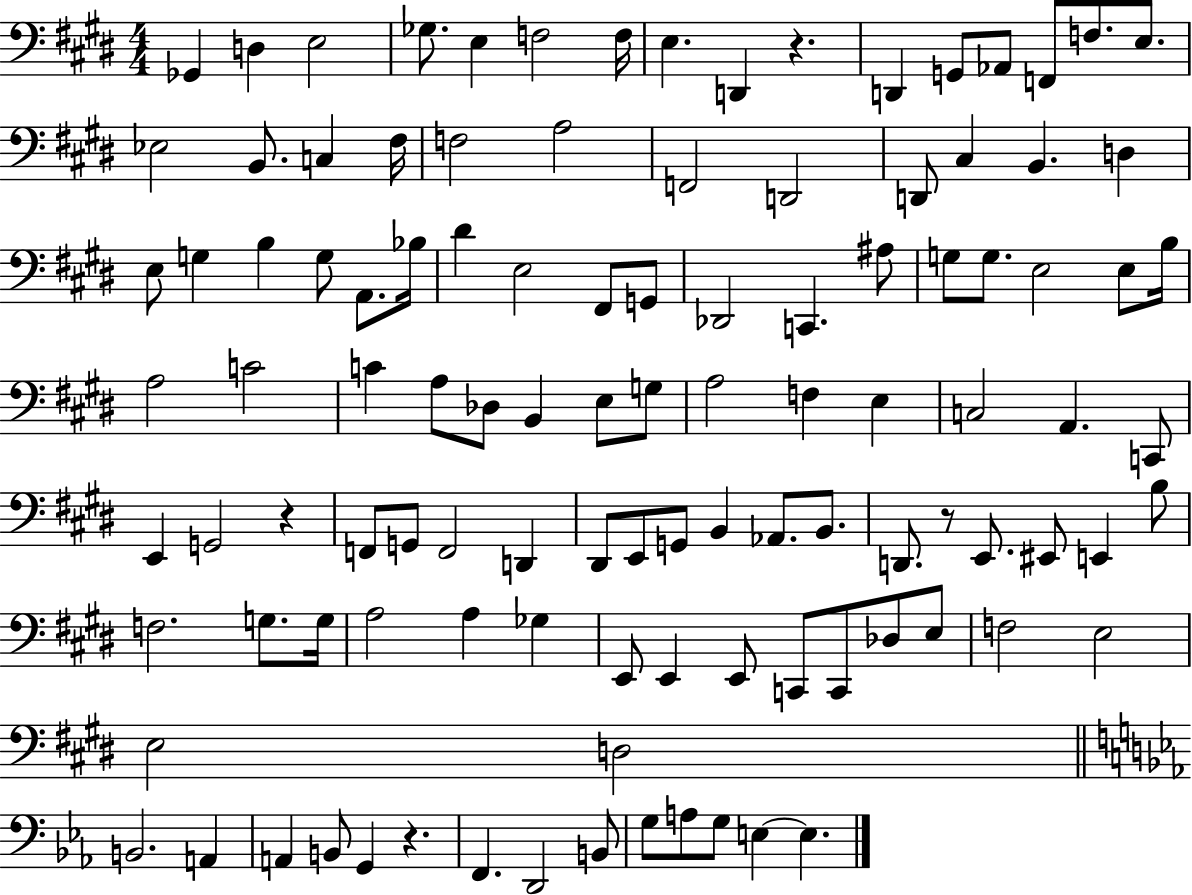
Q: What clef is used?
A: bass